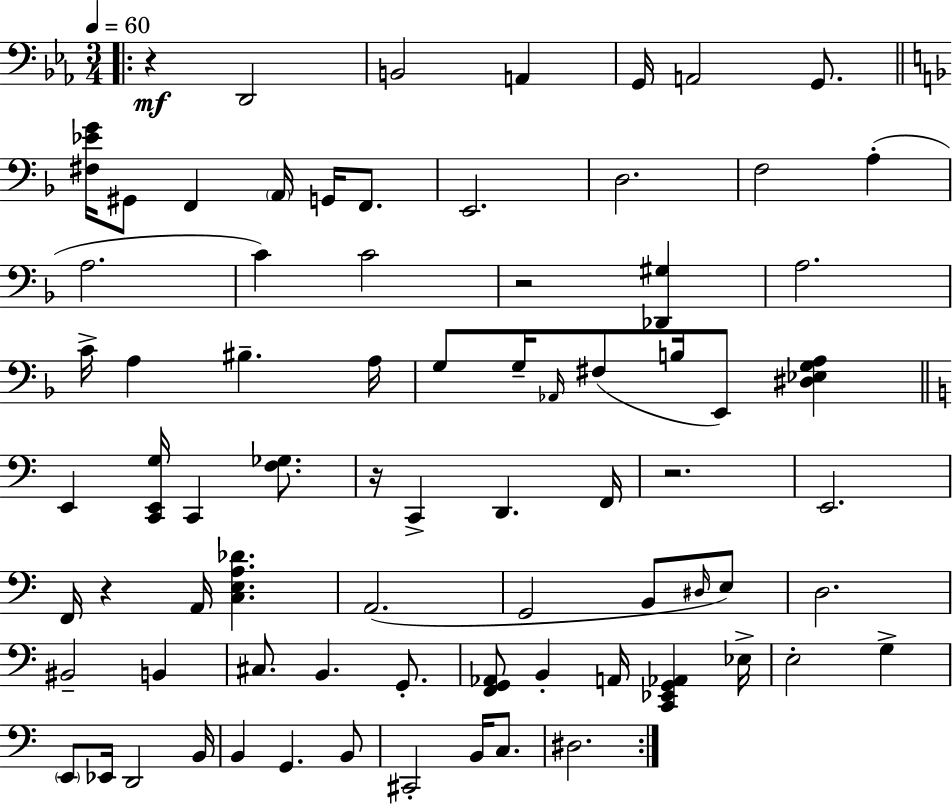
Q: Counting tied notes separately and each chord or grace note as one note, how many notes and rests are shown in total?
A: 77